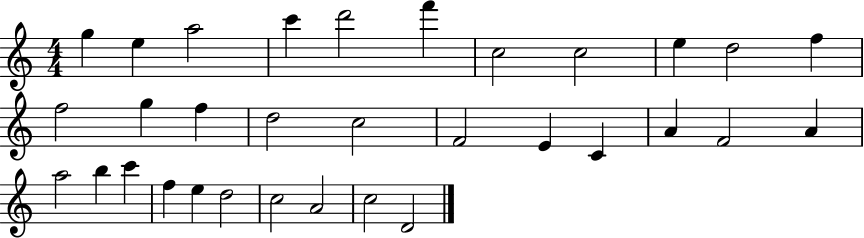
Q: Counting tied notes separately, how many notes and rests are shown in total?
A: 32